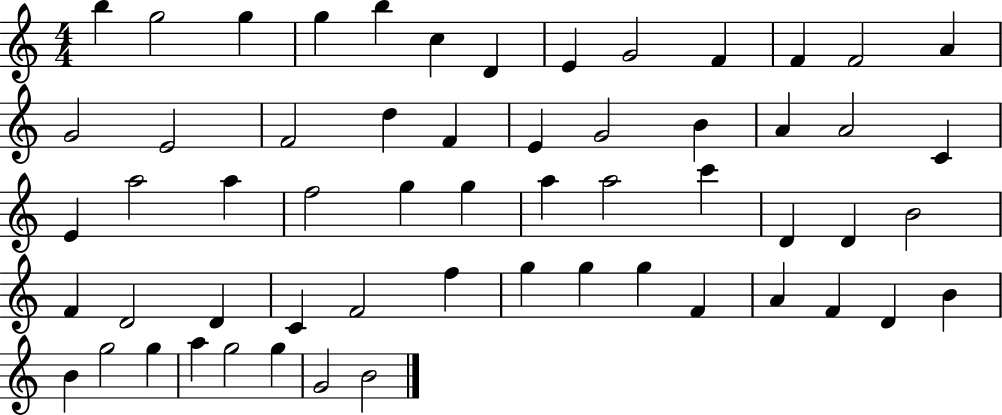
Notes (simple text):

B5/q G5/h G5/q G5/q B5/q C5/q D4/q E4/q G4/h F4/q F4/q F4/h A4/q G4/h E4/h F4/h D5/q F4/q E4/q G4/h B4/q A4/q A4/h C4/q E4/q A5/h A5/q F5/h G5/q G5/q A5/q A5/h C6/q D4/q D4/q B4/h F4/q D4/h D4/q C4/q F4/h F5/q G5/q G5/q G5/q F4/q A4/q F4/q D4/q B4/q B4/q G5/h G5/q A5/q G5/h G5/q G4/h B4/h